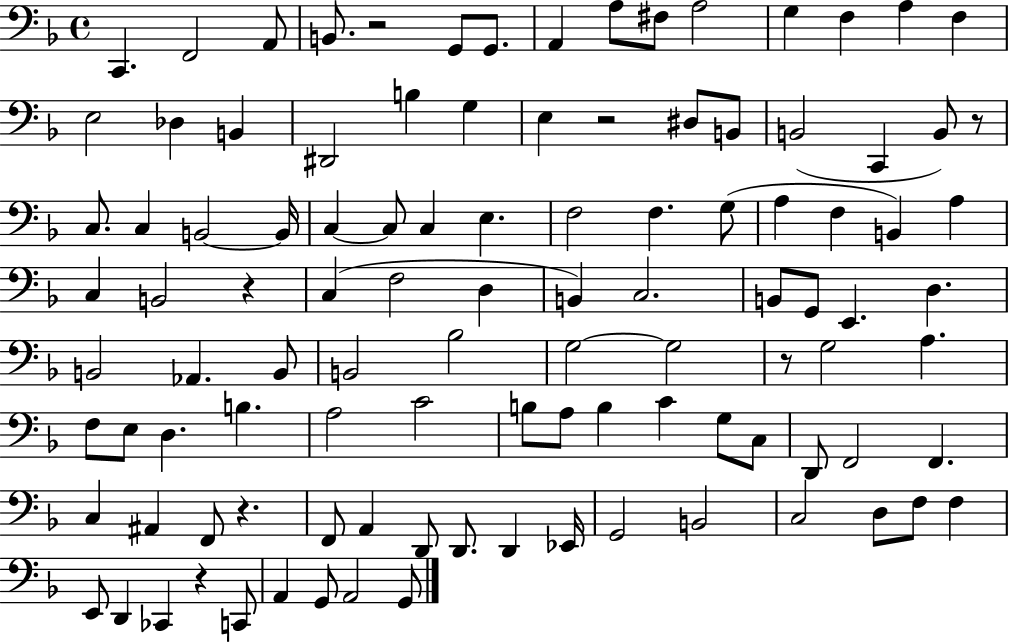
C2/q. F2/h A2/e B2/e. R/h G2/e G2/e. A2/q A3/e F#3/e A3/h G3/q F3/q A3/q F3/q E3/h Db3/q B2/q D#2/h B3/q G3/q E3/q R/h D#3/e B2/e B2/h C2/q B2/e R/e C3/e. C3/q B2/h B2/s C3/q C3/e C3/q E3/q. F3/h F3/q. G3/e A3/q F3/q B2/q A3/q C3/q B2/h R/q C3/q F3/h D3/q B2/q C3/h. B2/e G2/e E2/q. D3/q. B2/h Ab2/q. B2/e B2/h Bb3/h G3/h G3/h R/e G3/h A3/q. F3/e E3/e D3/q. B3/q. A3/h C4/h B3/e A3/e B3/q C4/q G3/e C3/e D2/e F2/h F2/q. C3/q A#2/q F2/e R/q. F2/e A2/q D2/e D2/e. D2/q Eb2/s G2/h B2/h C3/h D3/e F3/e F3/q E2/e D2/q Cb2/q R/q C2/e A2/q G2/e A2/h G2/e